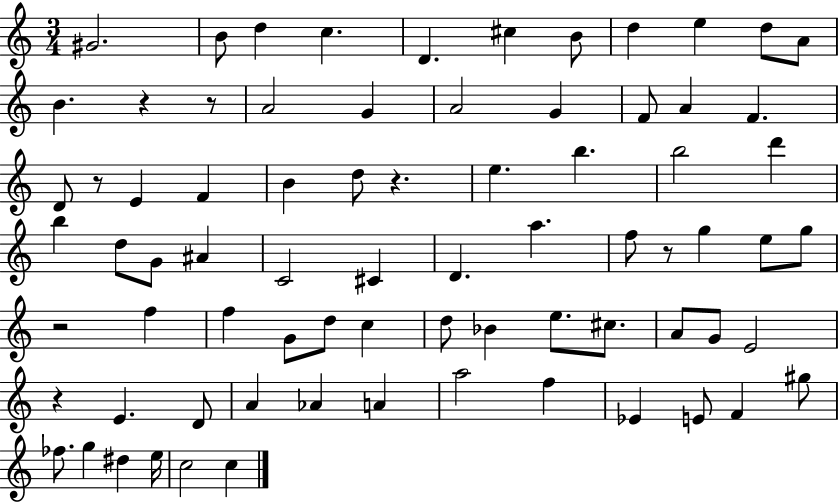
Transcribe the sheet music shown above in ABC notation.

X:1
T:
M:3/4
L:1/8
K:C
^G6 | B d2 c3 | D3 ^c2 B | d2 e2 d A |
B3 z2 z | A4 G2 | A4 G2 | F A2 F3 |
D z E2 F2 | B2 d z3 | e3 b3 | b4 d'2 |
b2 d G ^A2 | C4 ^C2 | D3 a3 | f z g2 e g |
z4 f2 | f2 G d c2 | d _B2 e3/2 ^c3/2 | A G E4 |
z2 E3 D | A2 _A2 =A2 | a4 f2 | _E2 =E F2 ^g |
_f3/2 g2 ^d2 e/2 | c4 c2 |]